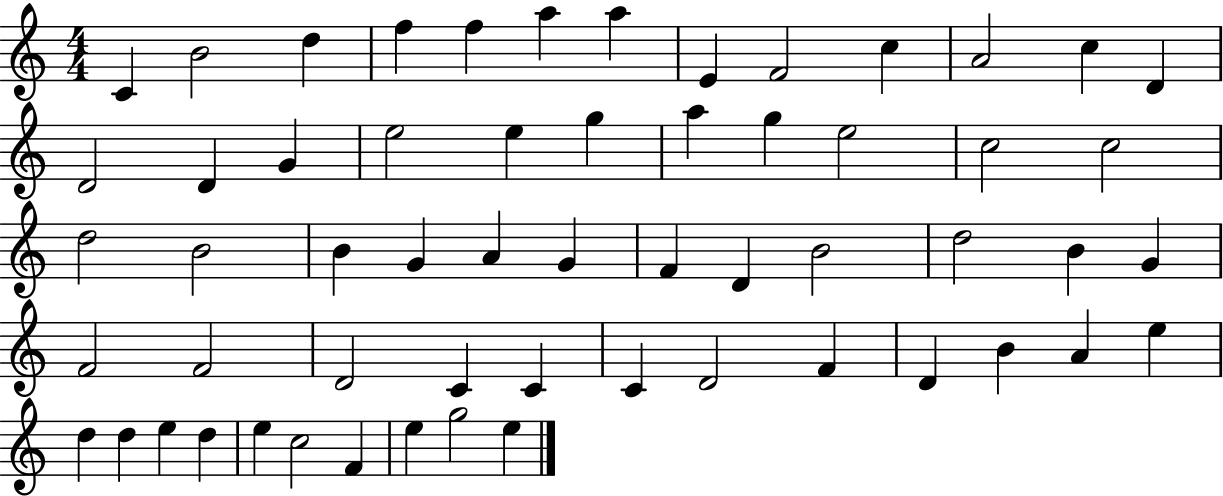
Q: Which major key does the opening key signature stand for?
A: C major